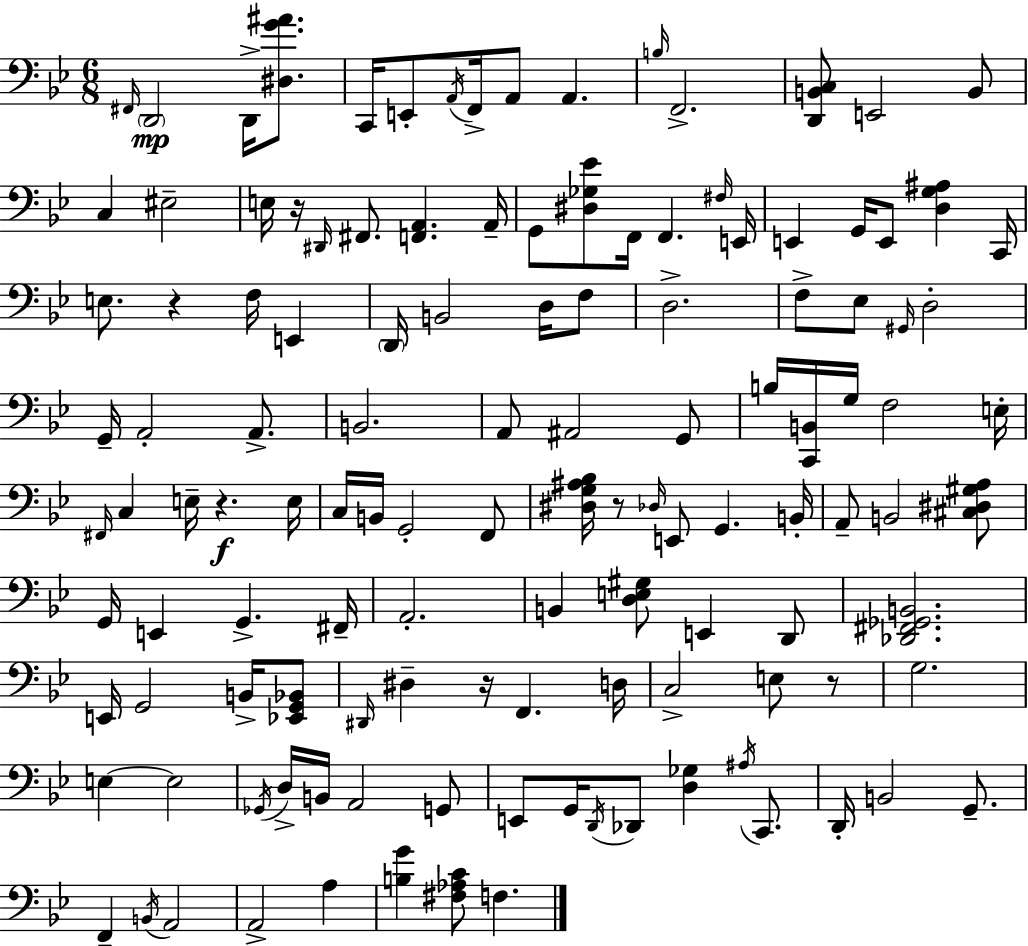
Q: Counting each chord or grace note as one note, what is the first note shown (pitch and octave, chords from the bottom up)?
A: F#2